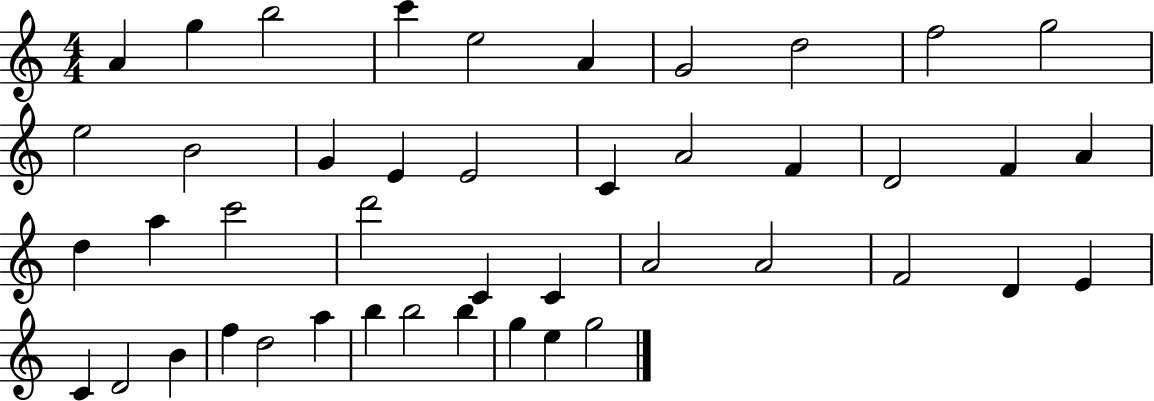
X:1
T:
M:4/4
L:1/8
K:C
A2 g2 b4 | c'2 e4 A2 | G4 d4 | f4 g4 |
e4 B4 | G2 E2 E4 | C2 A4 F2 | D4 F2 A2 |
d2 a2 c'4 | d'4 C2 C2 | A4 A4 | F4 D2 E2 |
C2 D4 B2 | f2 d4 a2 | b2 b4 b2 | g2 e2 g4 |]